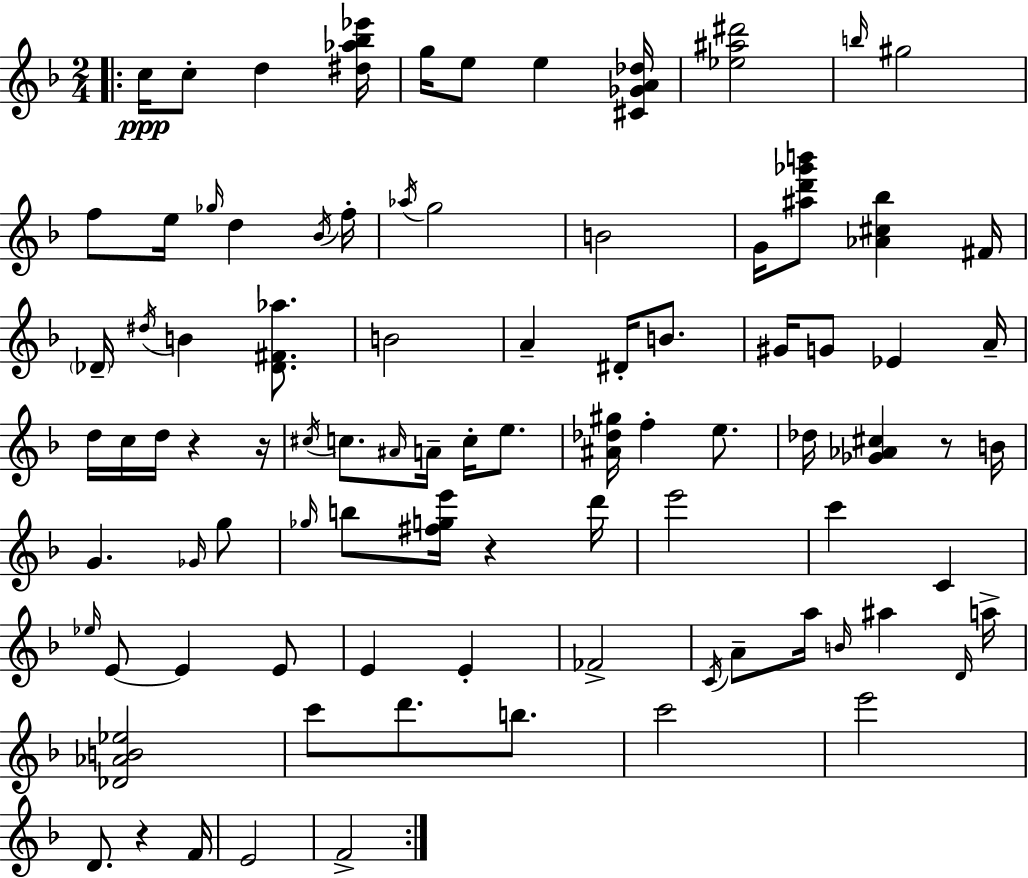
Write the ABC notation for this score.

X:1
T:
M:2/4
L:1/8
K:F
|: !ppp!c/2 .c d2 [^d_ab_e']/2 | g/2 e e2 [^C_GA_d]/2 | [_e^a^d']4 | {=b/2} ^g4 |
f e/2 {_g/2} d2 {/B/2} .f/2 | {/_a/2} g4 | =B4 | G/2 [^ad'_g'=b'] [_A^c_b]2 ^F/2 |
!tenuto!_D/2 {/^d/2} =B2 [_D^F_a]3/2 | =B4 | !tenuto!A2 .^D/2 =B3/2 | ^G/2 =G _E2 !tenuto!A/2 |
d/2 c/2 d/2 z2 z/2 | {/^c/2} =c3/2 {^A/2} !tenuto!=A/2 .=c/2 e3/2 | [^A_d^g]/2 .f2 e3/2 | _d/2 [_G_A^c]2 z =B/2 |
G3 {_G/2} =g | {_g/2} =b [^f=ge']/2 z2 d'/2 | e'4 | c'2 C2 |
{_e/2} =E- =E2 =E | E2 .E2 | !accent!_F4 | {/C/2} !tenuto!A a/2 {=B/2} ^a2 {D/2} !accent!=a/2 |
[_D_A=B_e]4 | c' d'3/2 =b3/2 | c'4 | e'4 |
D3/2 z2 F/2 | E4 | !accent!F4 :|